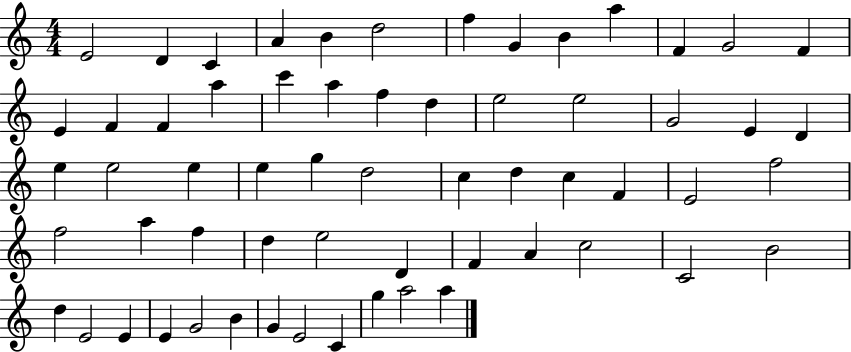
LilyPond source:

{
  \clef treble
  \numericTimeSignature
  \time 4/4
  \key c \major
  e'2 d'4 c'4 | a'4 b'4 d''2 | f''4 g'4 b'4 a''4 | f'4 g'2 f'4 | \break e'4 f'4 f'4 a''4 | c'''4 a''4 f''4 d''4 | e''2 e''2 | g'2 e'4 d'4 | \break e''4 e''2 e''4 | e''4 g''4 d''2 | c''4 d''4 c''4 f'4 | e'2 f''2 | \break f''2 a''4 f''4 | d''4 e''2 d'4 | f'4 a'4 c''2 | c'2 b'2 | \break d''4 e'2 e'4 | e'4 g'2 b'4 | g'4 e'2 c'4 | g''4 a''2 a''4 | \break \bar "|."
}